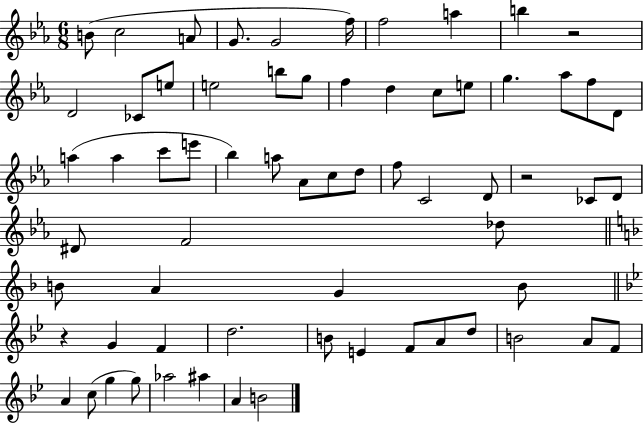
{
  \clef treble
  \numericTimeSignature
  \time 6/8
  \key ees \major
  b'8( c''2 a'8 | g'8. g'2 f''16) | f''2 a''4 | b''4 r2 | \break d'2 ces'8 e''8 | e''2 b''8 g''8 | f''4 d''4 c''8 e''8 | g''4. aes''8 f''8 d'8 | \break a''4( a''4 c'''8 e'''8 | bes''4) a''8 aes'8 c''8 d''8 | f''8 c'2 d'8 | r2 ces'8 d'8 | \break dis'8 f'2 des''8 | \bar "||" \break \key f \major b'8 a'4 g'4 b'8 | \bar "||" \break \key g \minor r4 g'4 f'4 | d''2. | b'8 e'4 f'8 a'8 d''8 | b'2 a'8 f'8 | \break a'4 c''8( g''4 g''8) | aes''2 ais''4 | a'4 b'2 | \bar "|."
}